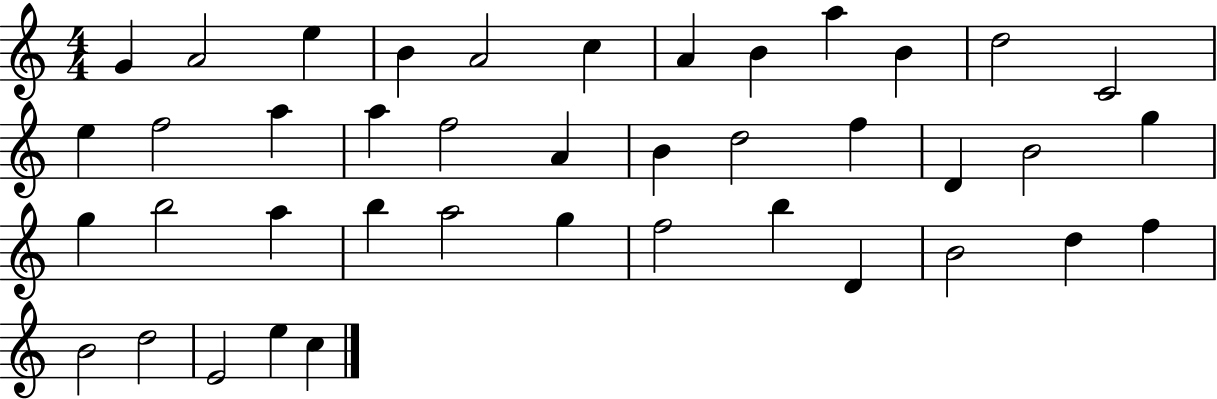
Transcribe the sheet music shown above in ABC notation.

X:1
T:
M:4/4
L:1/8
K:C
G2 A4 e2 | B2 A4 c2 | A2 B2 a2 B2 | d4 C4 |
e2 f4 a2 | a2 f4 A2 | B2 d4 f2 | D2 B4 g2 |
g2 b4 a2 | b2 a4 g2 | f4 b2 D2 | B4 d2 f2 |
B4 d4 | E4 e2 c2 |]